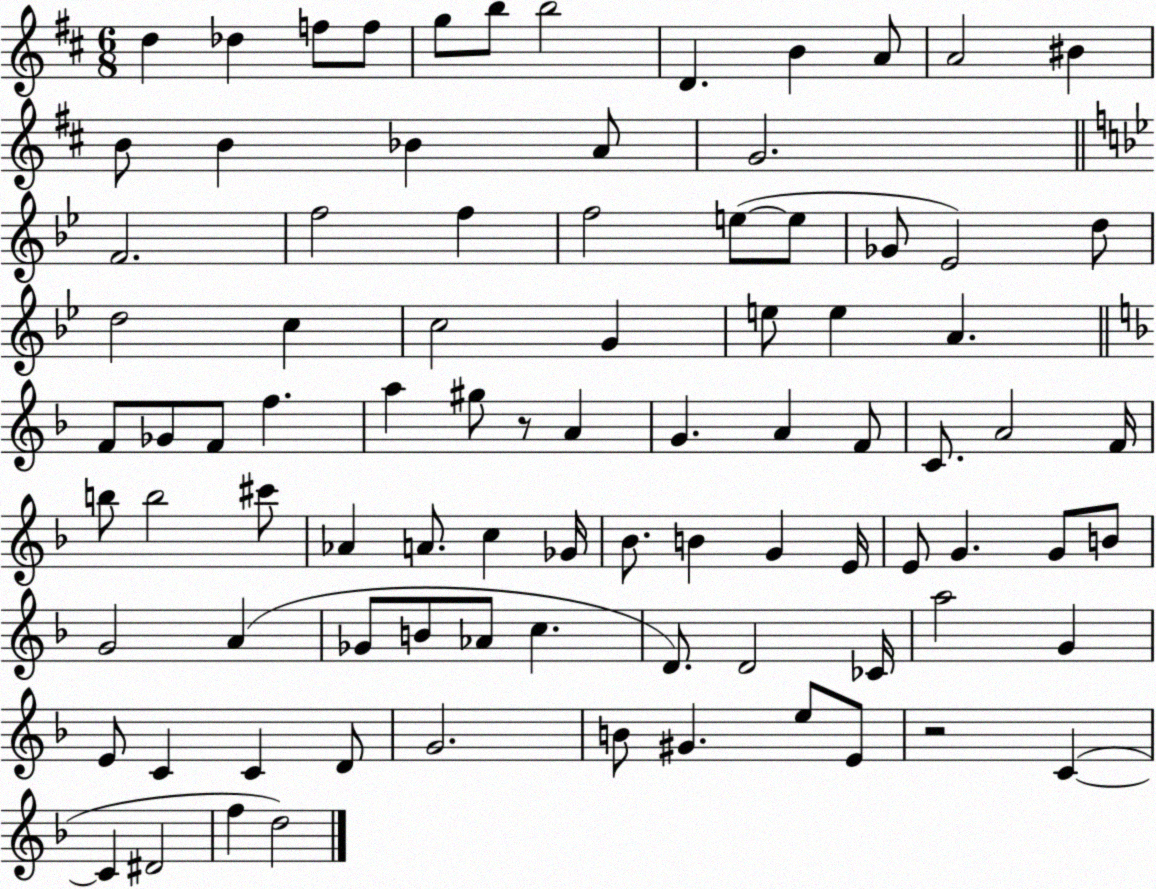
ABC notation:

X:1
T:
M:6/8
L:1/8
K:D
d2 _d2 =f =f | g b b4 | D3 B2 A | A4 ^B2 |
B B2 _B2 A | G6 ||
K:Bb
F6 | f4 f2 | f4 (=e- =e | _G E4) d |
d4 c2 | c4 G2 | =e =e2 A3 ||
K:F
F _G F f3 | a2 ^g z A2 | G3 A2 F | C3/2 A4 F/2 |
=b =b4 ^c' | _A2 =A3/2 c2 _G/2 | B3/2 =B2 G2 E/2 | E G3 G =B |
G4 (A2 | _G =B _A c3 | D3/2) D4 _C/2 | a4 G2 |
E C2 C2 D | G6 | =B ^G3 e E | z4 (C2- |
C2 ^D4 | f2 d4) |]